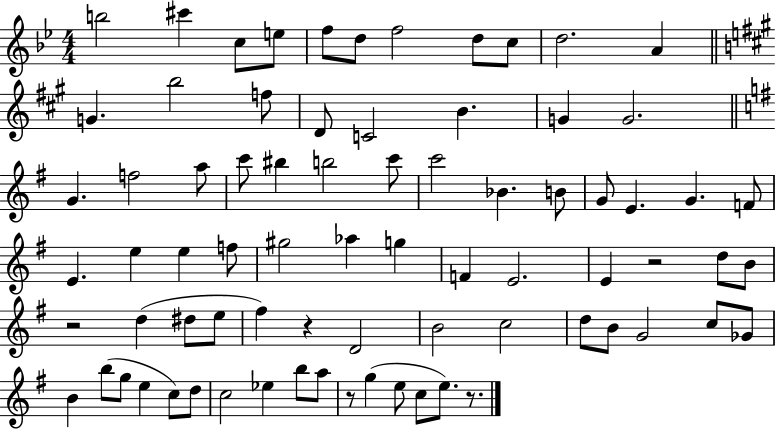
X:1
T:
M:4/4
L:1/8
K:Bb
=b4 ^c'2 =c =e | f d f4 d c | d6 A2 ||
K:A
=G3 b4 =f | D =C4 B3 | =G2 =G6 ||
K:G
G3 =f4 a | c' ^b2 =b4 c' | c'4 _B3 =B | G E3 G3 =F |
E3 e2 e2 =f | ^g4 _a2 =g2 | =F2 E6 | E2 z4 d B |
z4 (d2 ^d e | f2) z2 D4 | B4 c4 | d B G4 c _G |
B2 (b g e2 c) d | c4 _e2 b a | z (g2 e c e3/2) z3/2 |]